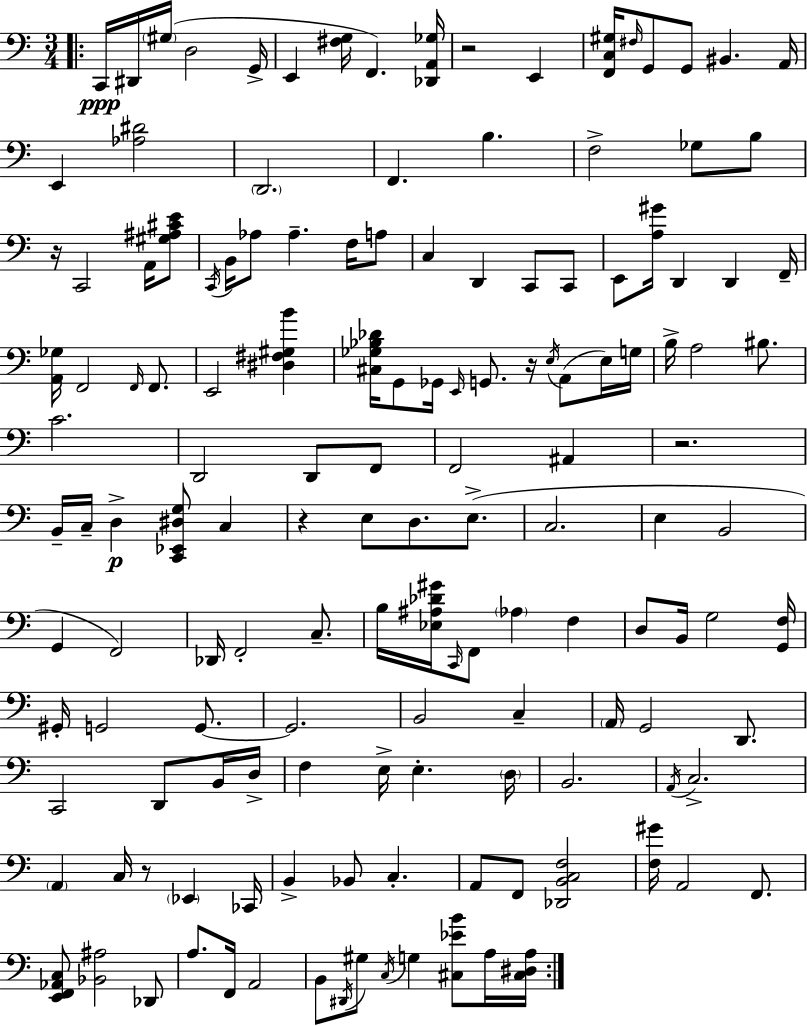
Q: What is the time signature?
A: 3/4